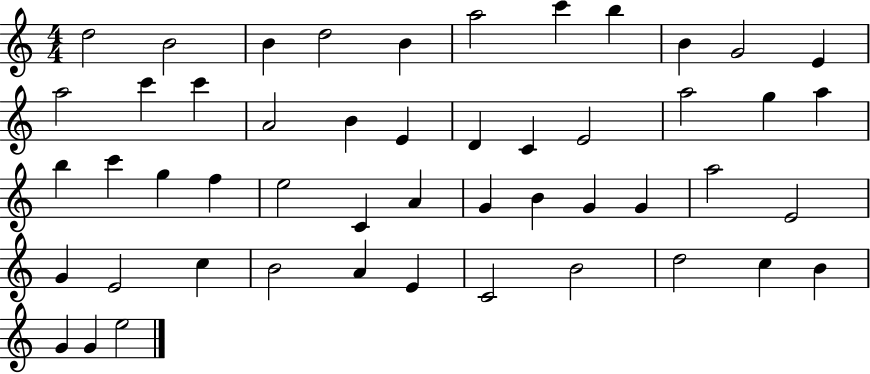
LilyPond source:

{
  \clef treble
  \numericTimeSignature
  \time 4/4
  \key c \major
  d''2 b'2 | b'4 d''2 b'4 | a''2 c'''4 b''4 | b'4 g'2 e'4 | \break a''2 c'''4 c'''4 | a'2 b'4 e'4 | d'4 c'4 e'2 | a''2 g''4 a''4 | \break b''4 c'''4 g''4 f''4 | e''2 c'4 a'4 | g'4 b'4 g'4 g'4 | a''2 e'2 | \break g'4 e'2 c''4 | b'2 a'4 e'4 | c'2 b'2 | d''2 c''4 b'4 | \break g'4 g'4 e''2 | \bar "|."
}